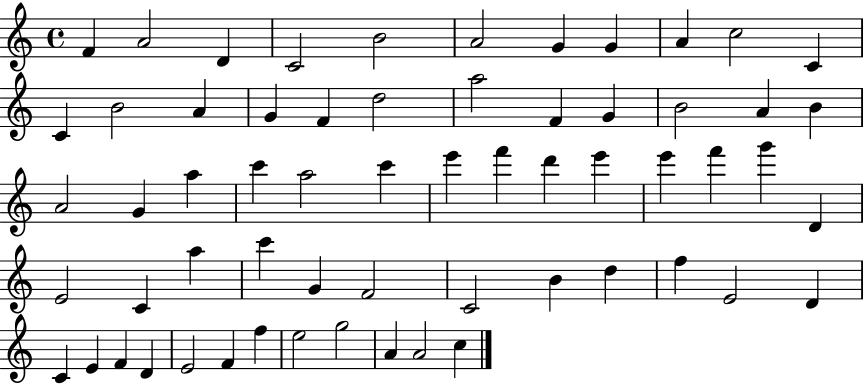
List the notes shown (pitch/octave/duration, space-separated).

F4/q A4/h D4/q C4/h B4/h A4/h G4/q G4/q A4/q C5/h C4/q C4/q B4/h A4/q G4/q F4/q D5/h A5/h F4/q G4/q B4/h A4/q B4/q A4/h G4/q A5/q C6/q A5/h C6/q E6/q F6/q D6/q E6/q E6/q F6/q G6/q D4/q E4/h C4/q A5/q C6/q G4/q F4/h C4/h B4/q D5/q F5/q E4/h D4/q C4/q E4/q F4/q D4/q E4/h F4/q F5/q E5/h G5/h A4/q A4/h C5/q